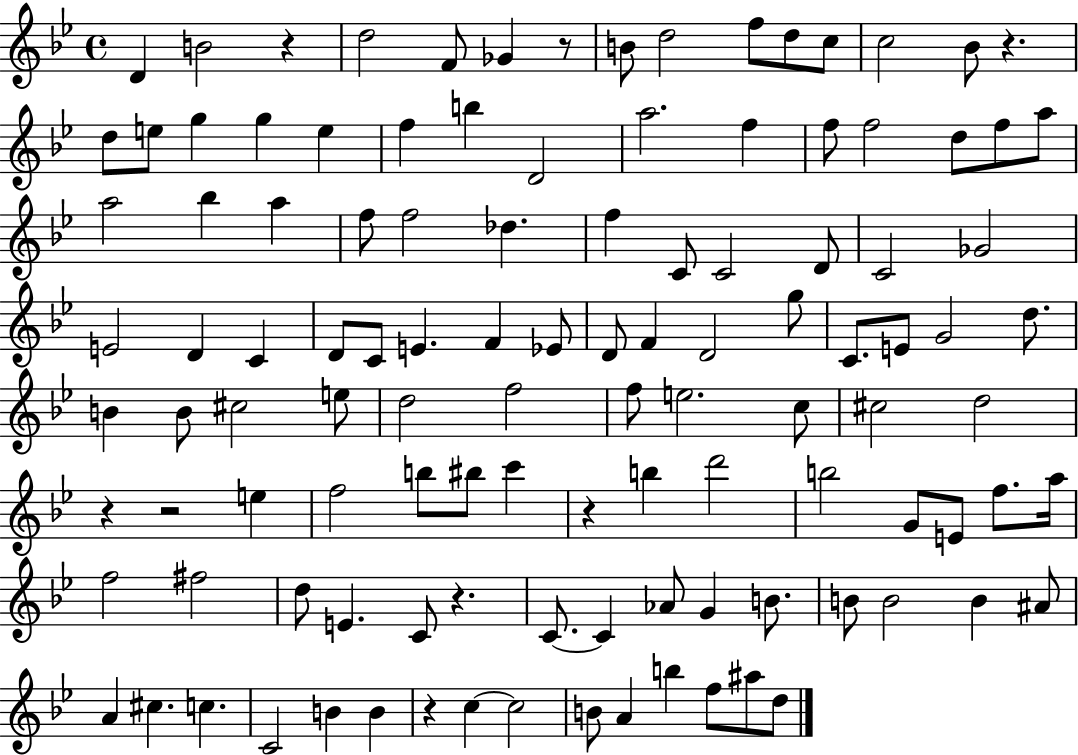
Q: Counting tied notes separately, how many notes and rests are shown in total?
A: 114